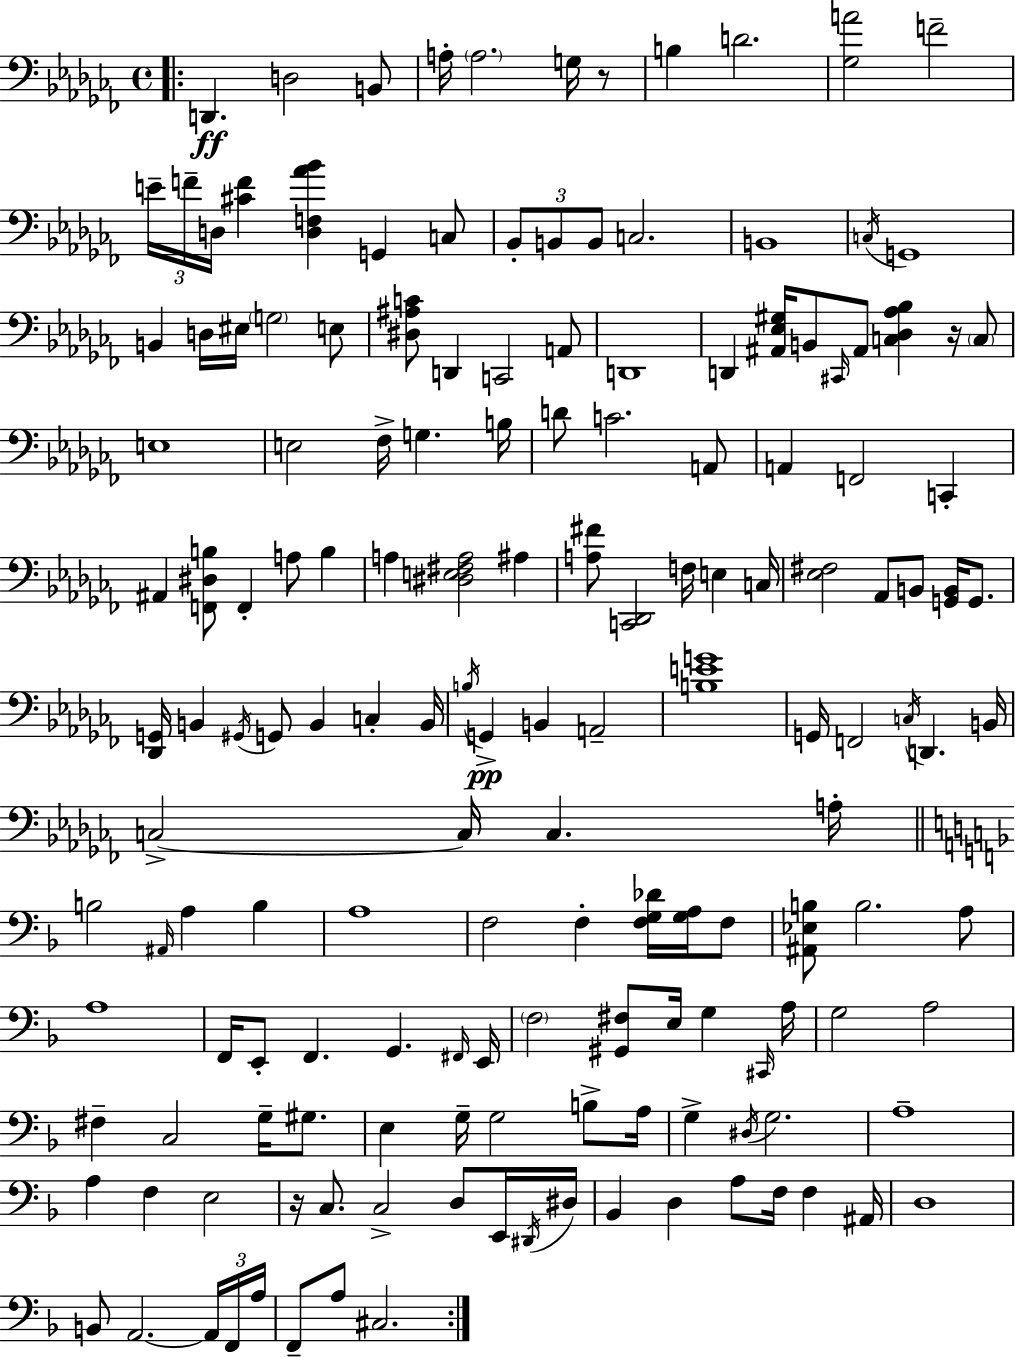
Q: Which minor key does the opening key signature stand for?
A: Ab minor